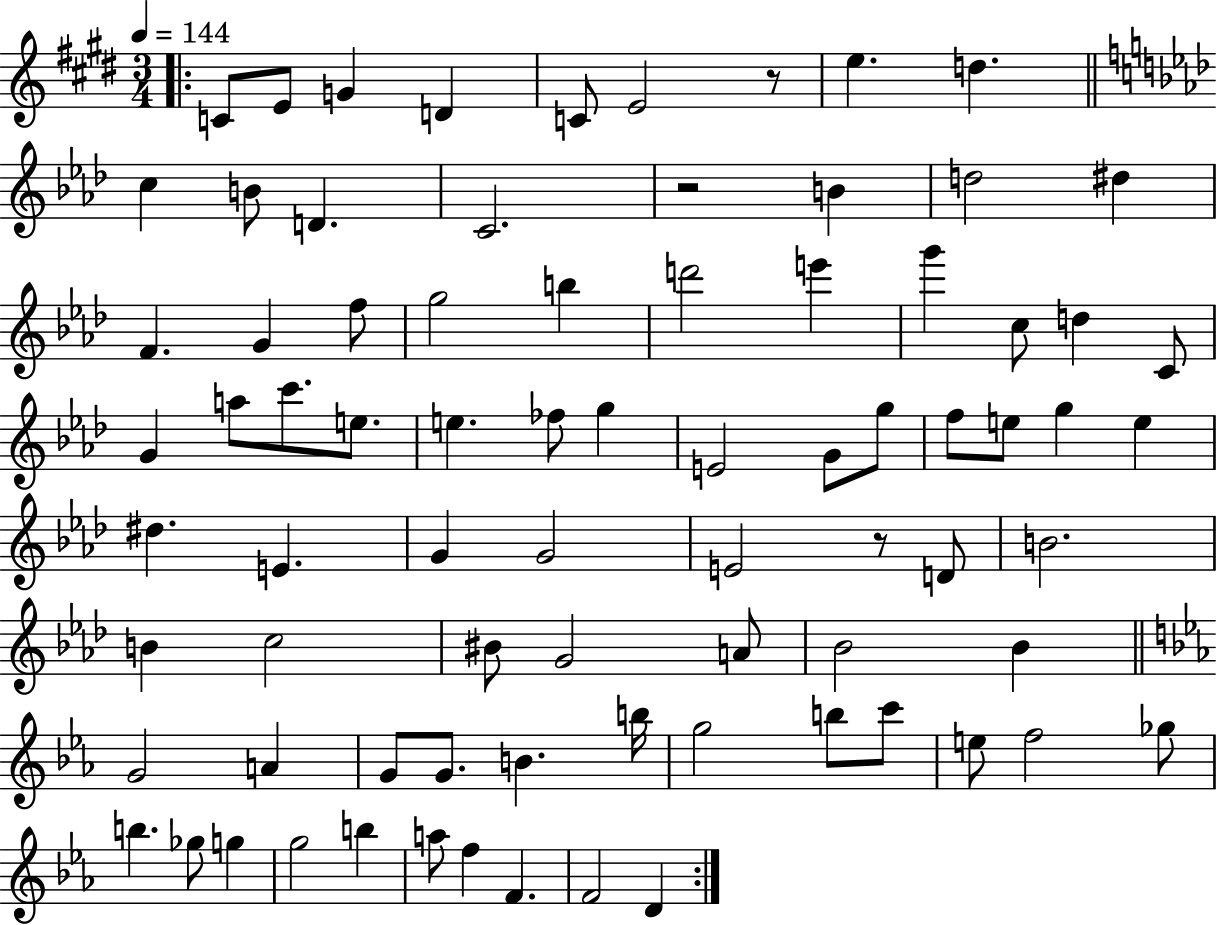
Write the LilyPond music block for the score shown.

{
  \clef treble
  \numericTimeSignature
  \time 3/4
  \key e \major
  \tempo 4 = 144
  \repeat volta 2 { \bar ".|:" c'8 e'8 g'4 d'4 | c'8 e'2 r8 | e''4. d''4. | \bar "||" \break \key aes \major c''4 b'8 d'4. | c'2. | r2 b'4 | d''2 dis''4 | \break f'4. g'4 f''8 | g''2 b''4 | d'''2 e'''4 | g'''4 c''8 d''4 c'8 | \break g'4 a''8 c'''8. e''8. | e''4. fes''8 g''4 | e'2 g'8 g''8 | f''8 e''8 g''4 e''4 | \break dis''4. e'4. | g'4 g'2 | e'2 r8 d'8 | b'2. | \break b'4 c''2 | bis'8 g'2 a'8 | bes'2 bes'4 | \bar "||" \break \key c \minor g'2 a'4 | g'8 g'8. b'4. b''16 | g''2 b''8 c'''8 | e''8 f''2 ges''8 | \break b''4. ges''8 g''4 | g''2 b''4 | a''8 f''4 f'4. | f'2 d'4 | \break }
}